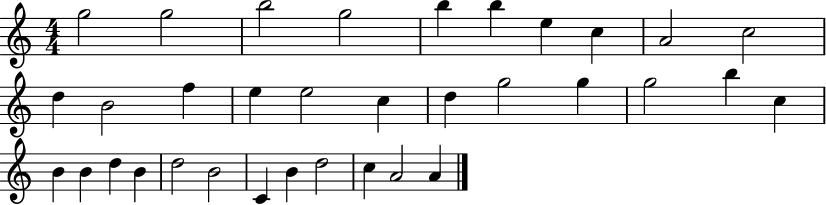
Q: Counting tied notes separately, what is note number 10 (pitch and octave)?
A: C5